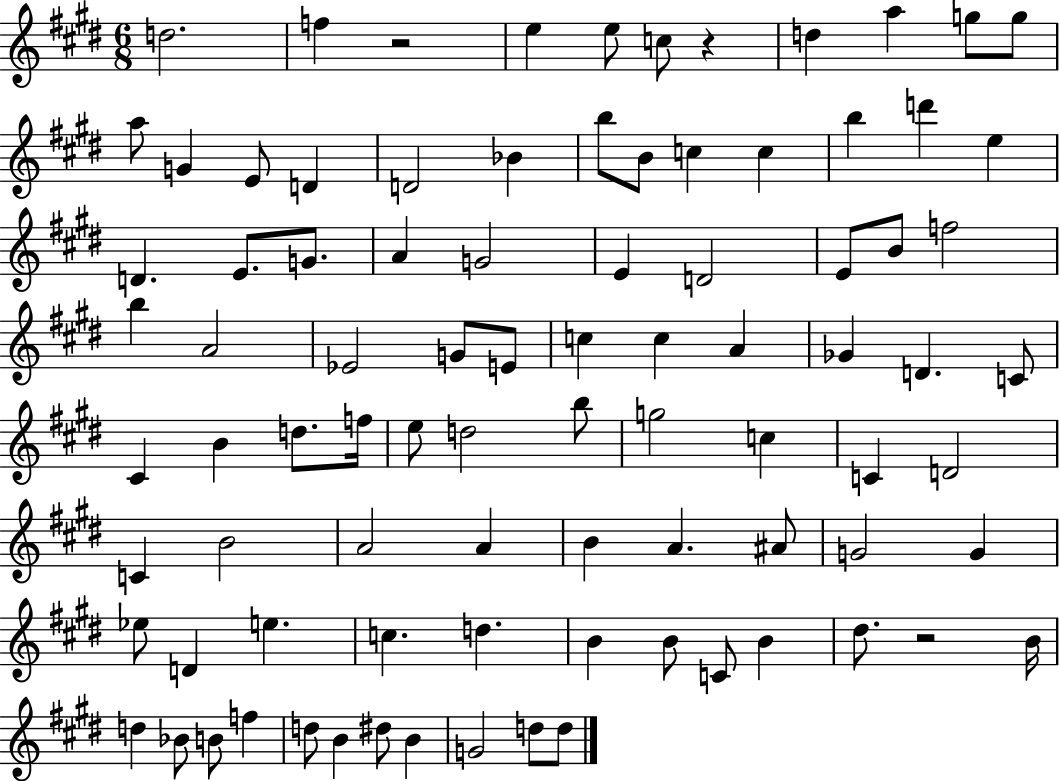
{
  \clef treble
  \numericTimeSignature
  \time 6/8
  \key e \major
  d''2. | f''4 r2 | e''4 e''8 c''8 r4 | d''4 a''4 g''8 g''8 | \break a''8 g'4 e'8 d'4 | d'2 bes'4 | b''8 b'8 c''4 c''4 | b''4 d'''4 e''4 | \break d'4. e'8. g'8. | a'4 g'2 | e'4 d'2 | e'8 b'8 f''2 | \break b''4 a'2 | ees'2 g'8 e'8 | c''4 c''4 a'4 | ges'4 d'4. c'8 | \break cis'4 b'4 d''8. f''16 | e''8 d''2 b''8 | g''2 c''4 | c'4 d'2 | \break c'4 b'2 | a'2 a'4 | b'4 a'4. ais'8 | g'2 g'4 | \break ees''8 d'4 e''4. | c''4. d''4. | b'4 b'8 c'8 b'4 | dis''8. r2 b'16 | \break d''4 bes'8 b'8 f''4 | d''8 b'4 dis''8 b'4 | g'2 d''8 d''8 | \bar "|."
}